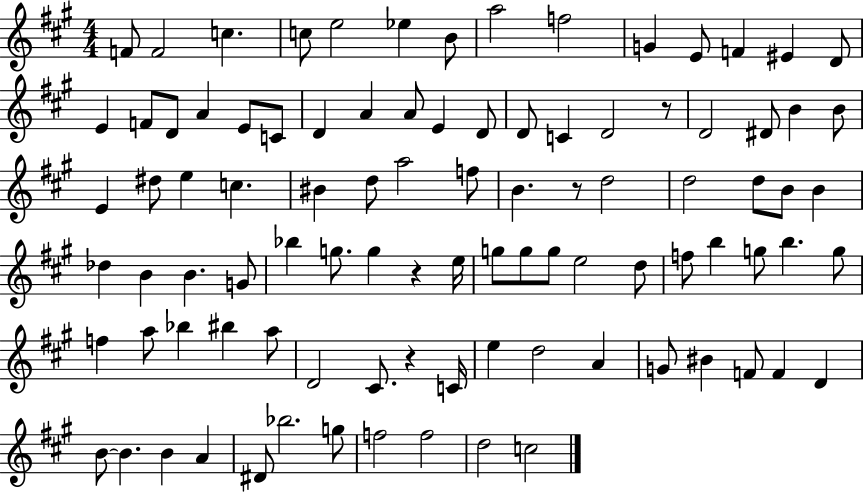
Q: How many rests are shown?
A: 4